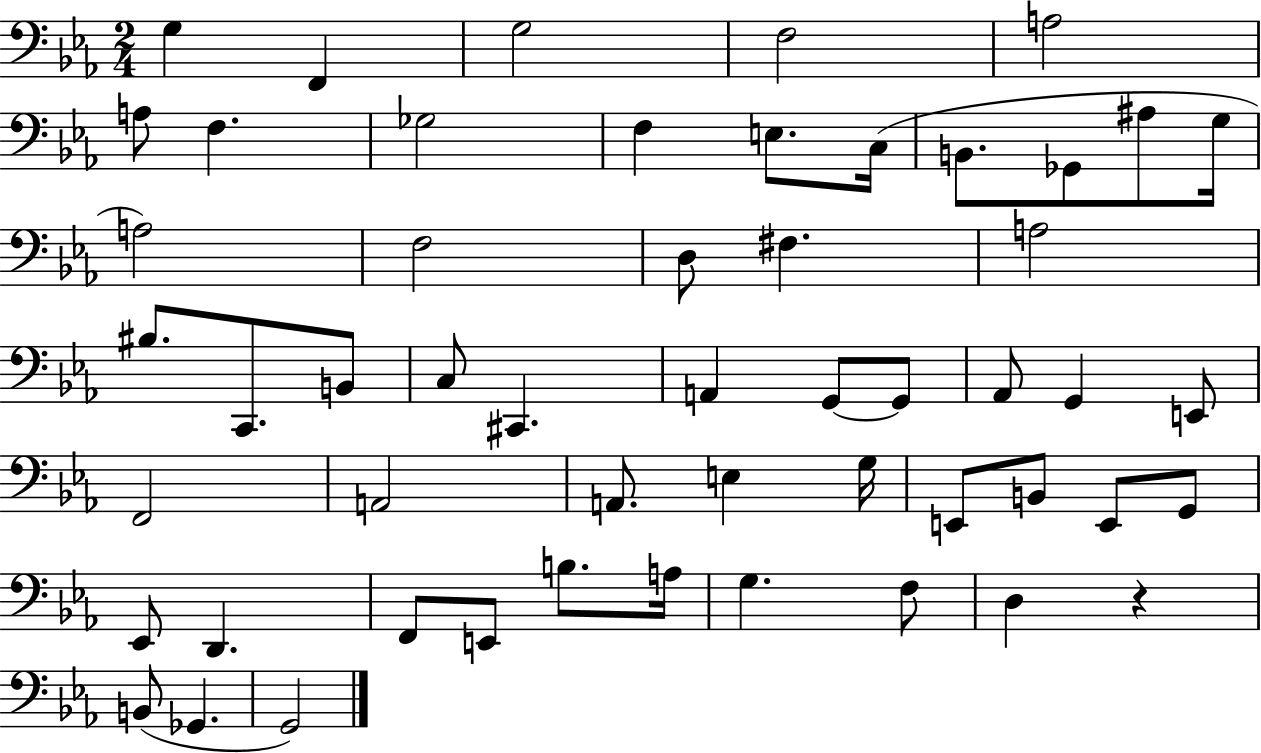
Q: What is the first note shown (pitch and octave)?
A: G3